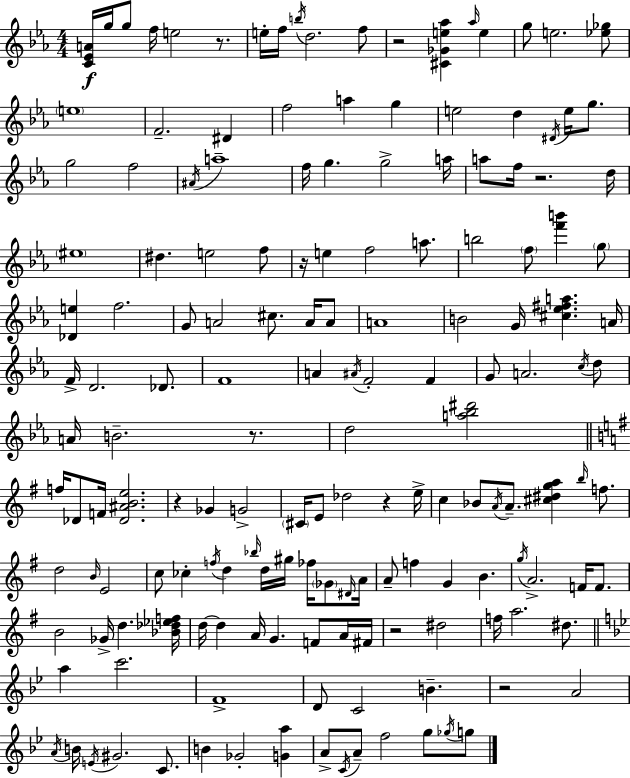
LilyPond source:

{
  \clef treble
  \numericTimeSignature
  \time 4/4
  \key ees \major
  <c' ees' a'>16\f g''16 g''8 f''16 e''2 r8. | e''16-. f''16 \acciaccatura { b''16 } d''2. f''8 | r2 <cis' ges' e'' aes''>4 \grace { aes''16 } e''4 | g''8 e''2. <ees'' ges''>8 | \break \parenthesize e''1 | f'2.-- dis'4 | f''2 a''4 g''4 | e''2 d''4 \acciaccatura { dis'16 } e''16 g''8. | \break g''2 f''2 | \acciaccatura { ais'16 } a''1-- | f''16 g''4. g''2-> a''16 | a''8 f''16 r2. d''16 | \break \parenthesize eis''1 | dis''4. e''2 f''8 | r16 e''4 f''2 a''8. | b''2 \parenthesize f''8 <f''' b'''>4 \parenthesize g''8 | \break <des' e''>4 f''2. | g'8 a'2 cis''8. a'16 a'8 | a'1 | b'2 g'16 <cis'' ees'' fis'' a''>4. a'16 | \break f'16-> d'2. des'8. | f'1 | a'4 \acciaccatura { ais'16 } f'2-. f'4 | g'8 a'2. \acciaccatura { c''16 } d''8 | \break a'16 b'2.-- r8. | d''2 <a'' bes'' dis'''>2 | \bar "||" \break \key g \major f''16 des'8 f'16 <des' ais' b' e''>2. | r4 ges'4 g'2-> | \parenthesize cis'16 e'8 des''2 r4 e''16-> | c''4 bes'8 \acciaccatura { a'16 } a'8.-- <cis'' dis'' g'' a''>4 \grace { b''16 } f''8. | \break d''2 \grace { b'16 } e'2 | c''8 ces''4-. \acciaccatura { f''16 } d''4 \grace { bes''16 } d''16 gis''16 fes''16 \parenthesize ges'8 \grace { dis'16 } a'16 | a'8-- f''4 g'4 b'4. | \acciaccatura { g''16 } a'2.-> f'16 f'8. | \break b'2 ges'16-> d''4. <bes' des'' ees'' f''>16 | d''16~ d''4 a'16 g'4. f'8 a'16 fis'16 | r2 dis''2 | f''16 a''2. dis''8. | \break \bar "||" \break \key g \minor a''4 c'''2. | f'1-> | d'8 c'2 b'4.-- | r2 a'2 | \break \acciaccatura { a'16 } b'16 \acciaccatura { e'16 } gis'2. c'8. | b'4 ges'2-. <g' a''>4 | a'8-> \acciaccatura { c'16 } a'8-- f''2 g''8 \acciaccatura { ges''16 } g''8 | \bar "|."
}